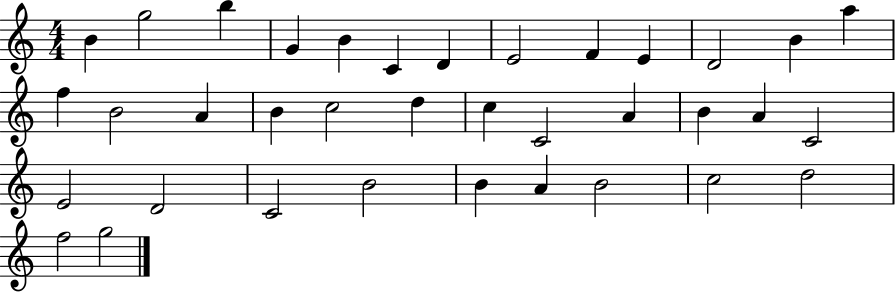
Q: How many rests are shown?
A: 0